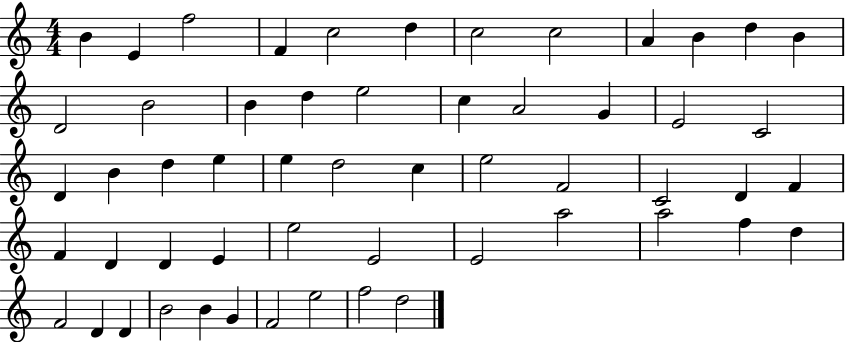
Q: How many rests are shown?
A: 0